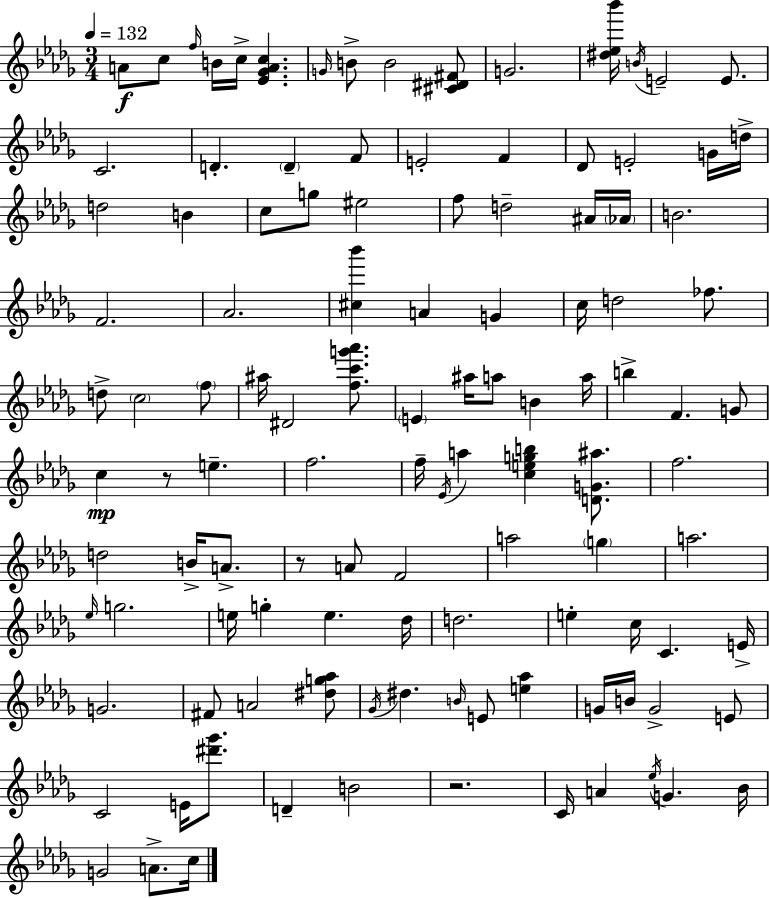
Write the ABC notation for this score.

X:1
T:
M:3/4
L:1/8
Q:1/4=132
K:Bbm
!f!=A c {f/2} =B/2 !accent!c/2 [EG=Ac]3 | {=G/2} !accent!=B =B4 [^C^D^F] | =G6 | [^deb']/2 {/=B/2} !tenuto!=E4 =E3/2 |
C6 | .=D3 !tenuto!=D2 F | .=E4 F2 | D .=E4 =G/2 !accent!=d/2 |
=d4 =B2 | c =g ^e4 | f !tenuto!=d4 ^A/2 _A/2 | =B6 |
F6 | A6 | [^cb']2 =A2 =G2 | c/2 =d4 _f3/2 |
!accent!=d c4 f | ^a/2 ^D4 [fc'=g'_a']3/2 | =E2 ^a/2 =a =B2 =a/2 | !accent!=b2 F3 =G |
!mp!c2 z !tenuto!=e3 | f6 | !tenuto!f/2 {/E/2} =a2 [c=e=g=b]2 [=D=G^a]3/2 | f6 |
=d4 !accent!=B/2 !accent!=A3/2 | z =A F4 | =a4 =g2 | =a6 |
{e/2} =g6 | =e/2 .=g2 =e3 d/2 | =d6 | .=e2 c/2 C3 !accent!=E/2 |
=G6 | ^F =A4 [^d=g_a] | {/G/2} ^d3 {=B/2} =E [=ea]2 | =G/2 =B/2 !accent!=G4 =E |
C4 =E/2 [^d'g']3/2 | !tenuto!=D2 =B4 | z6 | C/2 =A2 {/e/2} =G3 B/2 |
=G4 !accent!=A3/2 c/2 |]